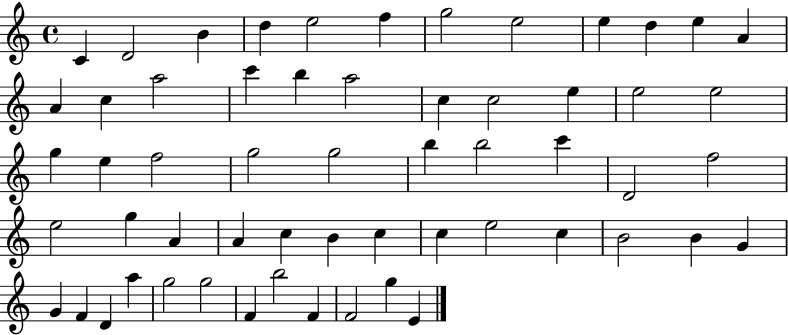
C4/q D4/h B4/q D5/q E5/h F5/q G5/h E5/h E5/q D5/q E5/q A4/q A4/q C5/q A5/h C6/q B5/q A5/h C5/q C5/h E5/q E5/h E5/h G5/q E5/q F5/h G5/h G5/h B5/q B5/h C6/q D4/h F5/h E5/h G5/q A4/q A4/q C5/q B4/q C5/q C5/q E5/h C5/q B4/h B4/q G4/q G4/q F4/q D4/q A5/q G5/h G5/h F4/q B5/h F4/q F4/h G5/q E4/q